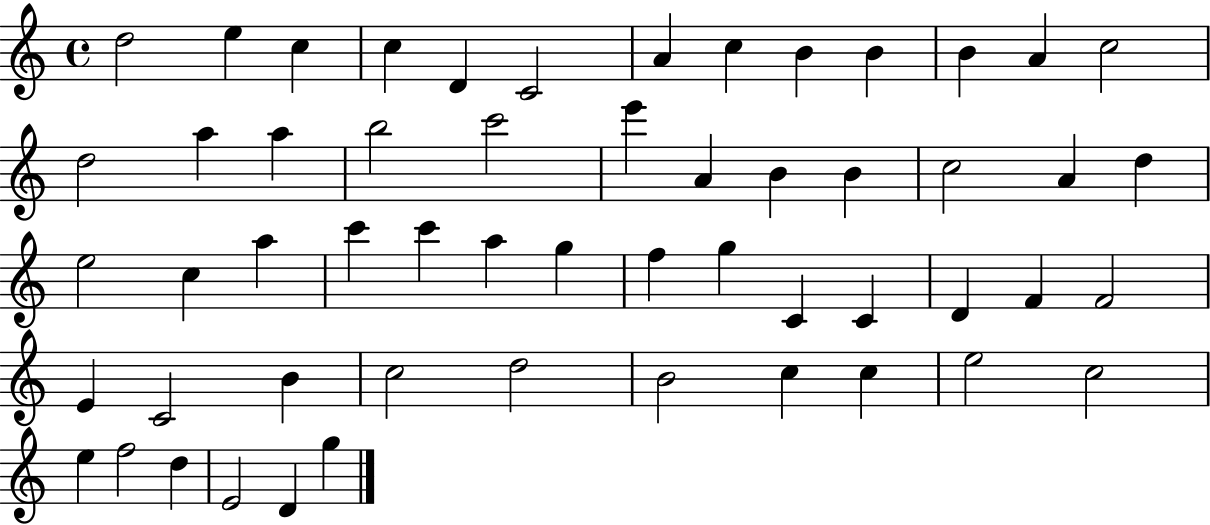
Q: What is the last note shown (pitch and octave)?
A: G5